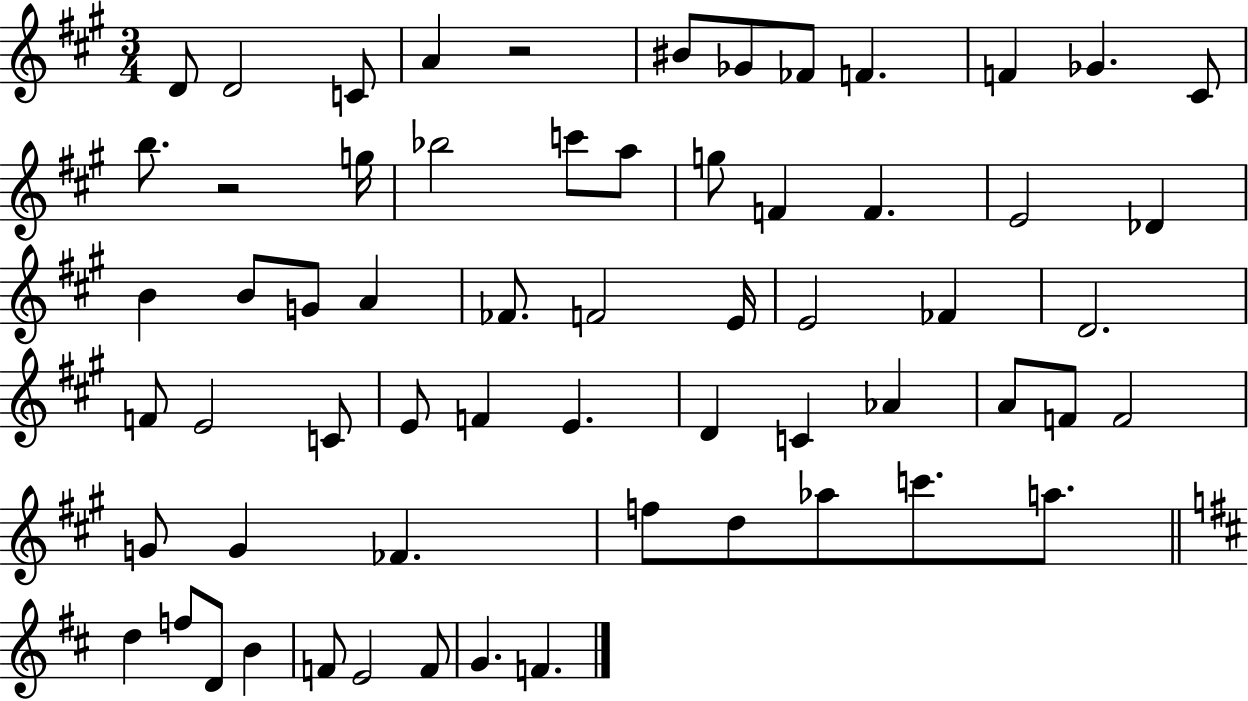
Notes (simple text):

D4/e D4/h C4/e A4/q R/h B#4/e Gb4/e Fb4/e F4/q. F4/q Gb4/q. C#4/e B5/e. R/h G5/s Bb5/h C6/e A5/e G5/e F4/q F4/q. E4/h Db4/q B4/q B4/e G4/e A4/q Fb4/e. F4/h E4/s E4/h Fb4/q D4/h. F4/e E4/h C4/e E4/e F4/q E4/q. D4/q C4/q Ab4/q A4/e F4/e F4/h G4/e G4/q Fb4/q. F5/e D5/e Ab5/e C6/e. A5/e. D5/q F5/e D4/e B4/q F4/e E4/h F4/e G4/q. F4/q.